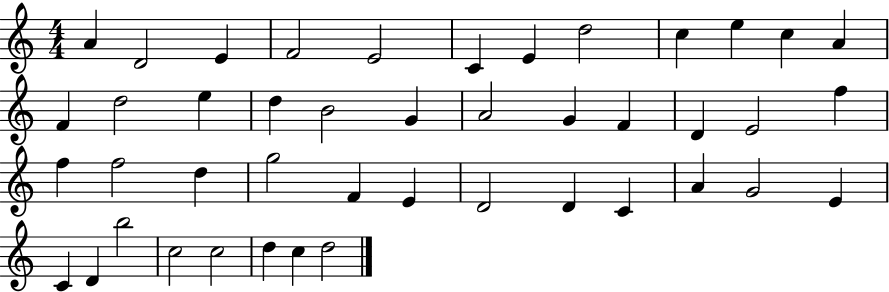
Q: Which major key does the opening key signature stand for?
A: C major